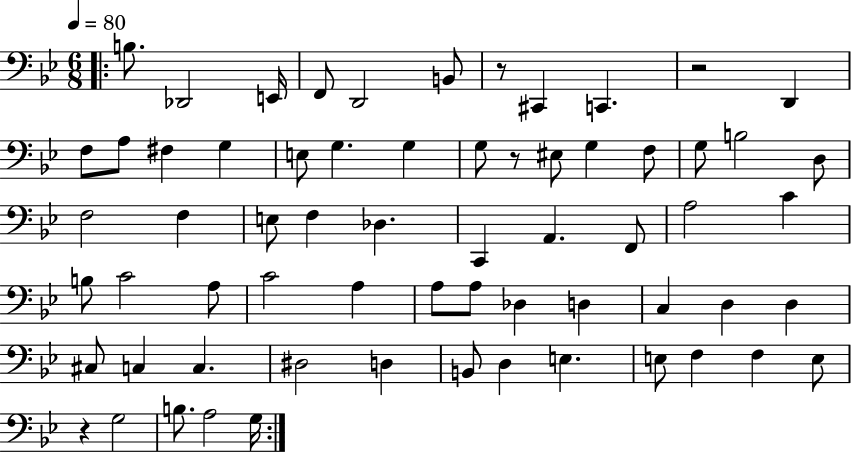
B3/e. Db2/h E2/s F2/e D2/h B2/e R/e C#2/q C2/q. R/h D2/q F3/e A3/e F#3/q G3/q E3/e G3/q. G3/q G3/e R/e E#3/e G3/q F3/e G3/e B3/h D3/e F3/h F3/q E3/e F3/q Db3/q. C2/q A2/q. F2/e A3/h C4/q B3/e C4/h A3/e C4/h A3/q A3/e A3/e Db3/q D3/q C3/q D3/q D3/q C#3/e C3/q C3/q. D#3/h D3/q B2/e D3/q E3/q. E3/e F3/q F3/q E3/e R/q G3/h B3/e. A3/h G3/s